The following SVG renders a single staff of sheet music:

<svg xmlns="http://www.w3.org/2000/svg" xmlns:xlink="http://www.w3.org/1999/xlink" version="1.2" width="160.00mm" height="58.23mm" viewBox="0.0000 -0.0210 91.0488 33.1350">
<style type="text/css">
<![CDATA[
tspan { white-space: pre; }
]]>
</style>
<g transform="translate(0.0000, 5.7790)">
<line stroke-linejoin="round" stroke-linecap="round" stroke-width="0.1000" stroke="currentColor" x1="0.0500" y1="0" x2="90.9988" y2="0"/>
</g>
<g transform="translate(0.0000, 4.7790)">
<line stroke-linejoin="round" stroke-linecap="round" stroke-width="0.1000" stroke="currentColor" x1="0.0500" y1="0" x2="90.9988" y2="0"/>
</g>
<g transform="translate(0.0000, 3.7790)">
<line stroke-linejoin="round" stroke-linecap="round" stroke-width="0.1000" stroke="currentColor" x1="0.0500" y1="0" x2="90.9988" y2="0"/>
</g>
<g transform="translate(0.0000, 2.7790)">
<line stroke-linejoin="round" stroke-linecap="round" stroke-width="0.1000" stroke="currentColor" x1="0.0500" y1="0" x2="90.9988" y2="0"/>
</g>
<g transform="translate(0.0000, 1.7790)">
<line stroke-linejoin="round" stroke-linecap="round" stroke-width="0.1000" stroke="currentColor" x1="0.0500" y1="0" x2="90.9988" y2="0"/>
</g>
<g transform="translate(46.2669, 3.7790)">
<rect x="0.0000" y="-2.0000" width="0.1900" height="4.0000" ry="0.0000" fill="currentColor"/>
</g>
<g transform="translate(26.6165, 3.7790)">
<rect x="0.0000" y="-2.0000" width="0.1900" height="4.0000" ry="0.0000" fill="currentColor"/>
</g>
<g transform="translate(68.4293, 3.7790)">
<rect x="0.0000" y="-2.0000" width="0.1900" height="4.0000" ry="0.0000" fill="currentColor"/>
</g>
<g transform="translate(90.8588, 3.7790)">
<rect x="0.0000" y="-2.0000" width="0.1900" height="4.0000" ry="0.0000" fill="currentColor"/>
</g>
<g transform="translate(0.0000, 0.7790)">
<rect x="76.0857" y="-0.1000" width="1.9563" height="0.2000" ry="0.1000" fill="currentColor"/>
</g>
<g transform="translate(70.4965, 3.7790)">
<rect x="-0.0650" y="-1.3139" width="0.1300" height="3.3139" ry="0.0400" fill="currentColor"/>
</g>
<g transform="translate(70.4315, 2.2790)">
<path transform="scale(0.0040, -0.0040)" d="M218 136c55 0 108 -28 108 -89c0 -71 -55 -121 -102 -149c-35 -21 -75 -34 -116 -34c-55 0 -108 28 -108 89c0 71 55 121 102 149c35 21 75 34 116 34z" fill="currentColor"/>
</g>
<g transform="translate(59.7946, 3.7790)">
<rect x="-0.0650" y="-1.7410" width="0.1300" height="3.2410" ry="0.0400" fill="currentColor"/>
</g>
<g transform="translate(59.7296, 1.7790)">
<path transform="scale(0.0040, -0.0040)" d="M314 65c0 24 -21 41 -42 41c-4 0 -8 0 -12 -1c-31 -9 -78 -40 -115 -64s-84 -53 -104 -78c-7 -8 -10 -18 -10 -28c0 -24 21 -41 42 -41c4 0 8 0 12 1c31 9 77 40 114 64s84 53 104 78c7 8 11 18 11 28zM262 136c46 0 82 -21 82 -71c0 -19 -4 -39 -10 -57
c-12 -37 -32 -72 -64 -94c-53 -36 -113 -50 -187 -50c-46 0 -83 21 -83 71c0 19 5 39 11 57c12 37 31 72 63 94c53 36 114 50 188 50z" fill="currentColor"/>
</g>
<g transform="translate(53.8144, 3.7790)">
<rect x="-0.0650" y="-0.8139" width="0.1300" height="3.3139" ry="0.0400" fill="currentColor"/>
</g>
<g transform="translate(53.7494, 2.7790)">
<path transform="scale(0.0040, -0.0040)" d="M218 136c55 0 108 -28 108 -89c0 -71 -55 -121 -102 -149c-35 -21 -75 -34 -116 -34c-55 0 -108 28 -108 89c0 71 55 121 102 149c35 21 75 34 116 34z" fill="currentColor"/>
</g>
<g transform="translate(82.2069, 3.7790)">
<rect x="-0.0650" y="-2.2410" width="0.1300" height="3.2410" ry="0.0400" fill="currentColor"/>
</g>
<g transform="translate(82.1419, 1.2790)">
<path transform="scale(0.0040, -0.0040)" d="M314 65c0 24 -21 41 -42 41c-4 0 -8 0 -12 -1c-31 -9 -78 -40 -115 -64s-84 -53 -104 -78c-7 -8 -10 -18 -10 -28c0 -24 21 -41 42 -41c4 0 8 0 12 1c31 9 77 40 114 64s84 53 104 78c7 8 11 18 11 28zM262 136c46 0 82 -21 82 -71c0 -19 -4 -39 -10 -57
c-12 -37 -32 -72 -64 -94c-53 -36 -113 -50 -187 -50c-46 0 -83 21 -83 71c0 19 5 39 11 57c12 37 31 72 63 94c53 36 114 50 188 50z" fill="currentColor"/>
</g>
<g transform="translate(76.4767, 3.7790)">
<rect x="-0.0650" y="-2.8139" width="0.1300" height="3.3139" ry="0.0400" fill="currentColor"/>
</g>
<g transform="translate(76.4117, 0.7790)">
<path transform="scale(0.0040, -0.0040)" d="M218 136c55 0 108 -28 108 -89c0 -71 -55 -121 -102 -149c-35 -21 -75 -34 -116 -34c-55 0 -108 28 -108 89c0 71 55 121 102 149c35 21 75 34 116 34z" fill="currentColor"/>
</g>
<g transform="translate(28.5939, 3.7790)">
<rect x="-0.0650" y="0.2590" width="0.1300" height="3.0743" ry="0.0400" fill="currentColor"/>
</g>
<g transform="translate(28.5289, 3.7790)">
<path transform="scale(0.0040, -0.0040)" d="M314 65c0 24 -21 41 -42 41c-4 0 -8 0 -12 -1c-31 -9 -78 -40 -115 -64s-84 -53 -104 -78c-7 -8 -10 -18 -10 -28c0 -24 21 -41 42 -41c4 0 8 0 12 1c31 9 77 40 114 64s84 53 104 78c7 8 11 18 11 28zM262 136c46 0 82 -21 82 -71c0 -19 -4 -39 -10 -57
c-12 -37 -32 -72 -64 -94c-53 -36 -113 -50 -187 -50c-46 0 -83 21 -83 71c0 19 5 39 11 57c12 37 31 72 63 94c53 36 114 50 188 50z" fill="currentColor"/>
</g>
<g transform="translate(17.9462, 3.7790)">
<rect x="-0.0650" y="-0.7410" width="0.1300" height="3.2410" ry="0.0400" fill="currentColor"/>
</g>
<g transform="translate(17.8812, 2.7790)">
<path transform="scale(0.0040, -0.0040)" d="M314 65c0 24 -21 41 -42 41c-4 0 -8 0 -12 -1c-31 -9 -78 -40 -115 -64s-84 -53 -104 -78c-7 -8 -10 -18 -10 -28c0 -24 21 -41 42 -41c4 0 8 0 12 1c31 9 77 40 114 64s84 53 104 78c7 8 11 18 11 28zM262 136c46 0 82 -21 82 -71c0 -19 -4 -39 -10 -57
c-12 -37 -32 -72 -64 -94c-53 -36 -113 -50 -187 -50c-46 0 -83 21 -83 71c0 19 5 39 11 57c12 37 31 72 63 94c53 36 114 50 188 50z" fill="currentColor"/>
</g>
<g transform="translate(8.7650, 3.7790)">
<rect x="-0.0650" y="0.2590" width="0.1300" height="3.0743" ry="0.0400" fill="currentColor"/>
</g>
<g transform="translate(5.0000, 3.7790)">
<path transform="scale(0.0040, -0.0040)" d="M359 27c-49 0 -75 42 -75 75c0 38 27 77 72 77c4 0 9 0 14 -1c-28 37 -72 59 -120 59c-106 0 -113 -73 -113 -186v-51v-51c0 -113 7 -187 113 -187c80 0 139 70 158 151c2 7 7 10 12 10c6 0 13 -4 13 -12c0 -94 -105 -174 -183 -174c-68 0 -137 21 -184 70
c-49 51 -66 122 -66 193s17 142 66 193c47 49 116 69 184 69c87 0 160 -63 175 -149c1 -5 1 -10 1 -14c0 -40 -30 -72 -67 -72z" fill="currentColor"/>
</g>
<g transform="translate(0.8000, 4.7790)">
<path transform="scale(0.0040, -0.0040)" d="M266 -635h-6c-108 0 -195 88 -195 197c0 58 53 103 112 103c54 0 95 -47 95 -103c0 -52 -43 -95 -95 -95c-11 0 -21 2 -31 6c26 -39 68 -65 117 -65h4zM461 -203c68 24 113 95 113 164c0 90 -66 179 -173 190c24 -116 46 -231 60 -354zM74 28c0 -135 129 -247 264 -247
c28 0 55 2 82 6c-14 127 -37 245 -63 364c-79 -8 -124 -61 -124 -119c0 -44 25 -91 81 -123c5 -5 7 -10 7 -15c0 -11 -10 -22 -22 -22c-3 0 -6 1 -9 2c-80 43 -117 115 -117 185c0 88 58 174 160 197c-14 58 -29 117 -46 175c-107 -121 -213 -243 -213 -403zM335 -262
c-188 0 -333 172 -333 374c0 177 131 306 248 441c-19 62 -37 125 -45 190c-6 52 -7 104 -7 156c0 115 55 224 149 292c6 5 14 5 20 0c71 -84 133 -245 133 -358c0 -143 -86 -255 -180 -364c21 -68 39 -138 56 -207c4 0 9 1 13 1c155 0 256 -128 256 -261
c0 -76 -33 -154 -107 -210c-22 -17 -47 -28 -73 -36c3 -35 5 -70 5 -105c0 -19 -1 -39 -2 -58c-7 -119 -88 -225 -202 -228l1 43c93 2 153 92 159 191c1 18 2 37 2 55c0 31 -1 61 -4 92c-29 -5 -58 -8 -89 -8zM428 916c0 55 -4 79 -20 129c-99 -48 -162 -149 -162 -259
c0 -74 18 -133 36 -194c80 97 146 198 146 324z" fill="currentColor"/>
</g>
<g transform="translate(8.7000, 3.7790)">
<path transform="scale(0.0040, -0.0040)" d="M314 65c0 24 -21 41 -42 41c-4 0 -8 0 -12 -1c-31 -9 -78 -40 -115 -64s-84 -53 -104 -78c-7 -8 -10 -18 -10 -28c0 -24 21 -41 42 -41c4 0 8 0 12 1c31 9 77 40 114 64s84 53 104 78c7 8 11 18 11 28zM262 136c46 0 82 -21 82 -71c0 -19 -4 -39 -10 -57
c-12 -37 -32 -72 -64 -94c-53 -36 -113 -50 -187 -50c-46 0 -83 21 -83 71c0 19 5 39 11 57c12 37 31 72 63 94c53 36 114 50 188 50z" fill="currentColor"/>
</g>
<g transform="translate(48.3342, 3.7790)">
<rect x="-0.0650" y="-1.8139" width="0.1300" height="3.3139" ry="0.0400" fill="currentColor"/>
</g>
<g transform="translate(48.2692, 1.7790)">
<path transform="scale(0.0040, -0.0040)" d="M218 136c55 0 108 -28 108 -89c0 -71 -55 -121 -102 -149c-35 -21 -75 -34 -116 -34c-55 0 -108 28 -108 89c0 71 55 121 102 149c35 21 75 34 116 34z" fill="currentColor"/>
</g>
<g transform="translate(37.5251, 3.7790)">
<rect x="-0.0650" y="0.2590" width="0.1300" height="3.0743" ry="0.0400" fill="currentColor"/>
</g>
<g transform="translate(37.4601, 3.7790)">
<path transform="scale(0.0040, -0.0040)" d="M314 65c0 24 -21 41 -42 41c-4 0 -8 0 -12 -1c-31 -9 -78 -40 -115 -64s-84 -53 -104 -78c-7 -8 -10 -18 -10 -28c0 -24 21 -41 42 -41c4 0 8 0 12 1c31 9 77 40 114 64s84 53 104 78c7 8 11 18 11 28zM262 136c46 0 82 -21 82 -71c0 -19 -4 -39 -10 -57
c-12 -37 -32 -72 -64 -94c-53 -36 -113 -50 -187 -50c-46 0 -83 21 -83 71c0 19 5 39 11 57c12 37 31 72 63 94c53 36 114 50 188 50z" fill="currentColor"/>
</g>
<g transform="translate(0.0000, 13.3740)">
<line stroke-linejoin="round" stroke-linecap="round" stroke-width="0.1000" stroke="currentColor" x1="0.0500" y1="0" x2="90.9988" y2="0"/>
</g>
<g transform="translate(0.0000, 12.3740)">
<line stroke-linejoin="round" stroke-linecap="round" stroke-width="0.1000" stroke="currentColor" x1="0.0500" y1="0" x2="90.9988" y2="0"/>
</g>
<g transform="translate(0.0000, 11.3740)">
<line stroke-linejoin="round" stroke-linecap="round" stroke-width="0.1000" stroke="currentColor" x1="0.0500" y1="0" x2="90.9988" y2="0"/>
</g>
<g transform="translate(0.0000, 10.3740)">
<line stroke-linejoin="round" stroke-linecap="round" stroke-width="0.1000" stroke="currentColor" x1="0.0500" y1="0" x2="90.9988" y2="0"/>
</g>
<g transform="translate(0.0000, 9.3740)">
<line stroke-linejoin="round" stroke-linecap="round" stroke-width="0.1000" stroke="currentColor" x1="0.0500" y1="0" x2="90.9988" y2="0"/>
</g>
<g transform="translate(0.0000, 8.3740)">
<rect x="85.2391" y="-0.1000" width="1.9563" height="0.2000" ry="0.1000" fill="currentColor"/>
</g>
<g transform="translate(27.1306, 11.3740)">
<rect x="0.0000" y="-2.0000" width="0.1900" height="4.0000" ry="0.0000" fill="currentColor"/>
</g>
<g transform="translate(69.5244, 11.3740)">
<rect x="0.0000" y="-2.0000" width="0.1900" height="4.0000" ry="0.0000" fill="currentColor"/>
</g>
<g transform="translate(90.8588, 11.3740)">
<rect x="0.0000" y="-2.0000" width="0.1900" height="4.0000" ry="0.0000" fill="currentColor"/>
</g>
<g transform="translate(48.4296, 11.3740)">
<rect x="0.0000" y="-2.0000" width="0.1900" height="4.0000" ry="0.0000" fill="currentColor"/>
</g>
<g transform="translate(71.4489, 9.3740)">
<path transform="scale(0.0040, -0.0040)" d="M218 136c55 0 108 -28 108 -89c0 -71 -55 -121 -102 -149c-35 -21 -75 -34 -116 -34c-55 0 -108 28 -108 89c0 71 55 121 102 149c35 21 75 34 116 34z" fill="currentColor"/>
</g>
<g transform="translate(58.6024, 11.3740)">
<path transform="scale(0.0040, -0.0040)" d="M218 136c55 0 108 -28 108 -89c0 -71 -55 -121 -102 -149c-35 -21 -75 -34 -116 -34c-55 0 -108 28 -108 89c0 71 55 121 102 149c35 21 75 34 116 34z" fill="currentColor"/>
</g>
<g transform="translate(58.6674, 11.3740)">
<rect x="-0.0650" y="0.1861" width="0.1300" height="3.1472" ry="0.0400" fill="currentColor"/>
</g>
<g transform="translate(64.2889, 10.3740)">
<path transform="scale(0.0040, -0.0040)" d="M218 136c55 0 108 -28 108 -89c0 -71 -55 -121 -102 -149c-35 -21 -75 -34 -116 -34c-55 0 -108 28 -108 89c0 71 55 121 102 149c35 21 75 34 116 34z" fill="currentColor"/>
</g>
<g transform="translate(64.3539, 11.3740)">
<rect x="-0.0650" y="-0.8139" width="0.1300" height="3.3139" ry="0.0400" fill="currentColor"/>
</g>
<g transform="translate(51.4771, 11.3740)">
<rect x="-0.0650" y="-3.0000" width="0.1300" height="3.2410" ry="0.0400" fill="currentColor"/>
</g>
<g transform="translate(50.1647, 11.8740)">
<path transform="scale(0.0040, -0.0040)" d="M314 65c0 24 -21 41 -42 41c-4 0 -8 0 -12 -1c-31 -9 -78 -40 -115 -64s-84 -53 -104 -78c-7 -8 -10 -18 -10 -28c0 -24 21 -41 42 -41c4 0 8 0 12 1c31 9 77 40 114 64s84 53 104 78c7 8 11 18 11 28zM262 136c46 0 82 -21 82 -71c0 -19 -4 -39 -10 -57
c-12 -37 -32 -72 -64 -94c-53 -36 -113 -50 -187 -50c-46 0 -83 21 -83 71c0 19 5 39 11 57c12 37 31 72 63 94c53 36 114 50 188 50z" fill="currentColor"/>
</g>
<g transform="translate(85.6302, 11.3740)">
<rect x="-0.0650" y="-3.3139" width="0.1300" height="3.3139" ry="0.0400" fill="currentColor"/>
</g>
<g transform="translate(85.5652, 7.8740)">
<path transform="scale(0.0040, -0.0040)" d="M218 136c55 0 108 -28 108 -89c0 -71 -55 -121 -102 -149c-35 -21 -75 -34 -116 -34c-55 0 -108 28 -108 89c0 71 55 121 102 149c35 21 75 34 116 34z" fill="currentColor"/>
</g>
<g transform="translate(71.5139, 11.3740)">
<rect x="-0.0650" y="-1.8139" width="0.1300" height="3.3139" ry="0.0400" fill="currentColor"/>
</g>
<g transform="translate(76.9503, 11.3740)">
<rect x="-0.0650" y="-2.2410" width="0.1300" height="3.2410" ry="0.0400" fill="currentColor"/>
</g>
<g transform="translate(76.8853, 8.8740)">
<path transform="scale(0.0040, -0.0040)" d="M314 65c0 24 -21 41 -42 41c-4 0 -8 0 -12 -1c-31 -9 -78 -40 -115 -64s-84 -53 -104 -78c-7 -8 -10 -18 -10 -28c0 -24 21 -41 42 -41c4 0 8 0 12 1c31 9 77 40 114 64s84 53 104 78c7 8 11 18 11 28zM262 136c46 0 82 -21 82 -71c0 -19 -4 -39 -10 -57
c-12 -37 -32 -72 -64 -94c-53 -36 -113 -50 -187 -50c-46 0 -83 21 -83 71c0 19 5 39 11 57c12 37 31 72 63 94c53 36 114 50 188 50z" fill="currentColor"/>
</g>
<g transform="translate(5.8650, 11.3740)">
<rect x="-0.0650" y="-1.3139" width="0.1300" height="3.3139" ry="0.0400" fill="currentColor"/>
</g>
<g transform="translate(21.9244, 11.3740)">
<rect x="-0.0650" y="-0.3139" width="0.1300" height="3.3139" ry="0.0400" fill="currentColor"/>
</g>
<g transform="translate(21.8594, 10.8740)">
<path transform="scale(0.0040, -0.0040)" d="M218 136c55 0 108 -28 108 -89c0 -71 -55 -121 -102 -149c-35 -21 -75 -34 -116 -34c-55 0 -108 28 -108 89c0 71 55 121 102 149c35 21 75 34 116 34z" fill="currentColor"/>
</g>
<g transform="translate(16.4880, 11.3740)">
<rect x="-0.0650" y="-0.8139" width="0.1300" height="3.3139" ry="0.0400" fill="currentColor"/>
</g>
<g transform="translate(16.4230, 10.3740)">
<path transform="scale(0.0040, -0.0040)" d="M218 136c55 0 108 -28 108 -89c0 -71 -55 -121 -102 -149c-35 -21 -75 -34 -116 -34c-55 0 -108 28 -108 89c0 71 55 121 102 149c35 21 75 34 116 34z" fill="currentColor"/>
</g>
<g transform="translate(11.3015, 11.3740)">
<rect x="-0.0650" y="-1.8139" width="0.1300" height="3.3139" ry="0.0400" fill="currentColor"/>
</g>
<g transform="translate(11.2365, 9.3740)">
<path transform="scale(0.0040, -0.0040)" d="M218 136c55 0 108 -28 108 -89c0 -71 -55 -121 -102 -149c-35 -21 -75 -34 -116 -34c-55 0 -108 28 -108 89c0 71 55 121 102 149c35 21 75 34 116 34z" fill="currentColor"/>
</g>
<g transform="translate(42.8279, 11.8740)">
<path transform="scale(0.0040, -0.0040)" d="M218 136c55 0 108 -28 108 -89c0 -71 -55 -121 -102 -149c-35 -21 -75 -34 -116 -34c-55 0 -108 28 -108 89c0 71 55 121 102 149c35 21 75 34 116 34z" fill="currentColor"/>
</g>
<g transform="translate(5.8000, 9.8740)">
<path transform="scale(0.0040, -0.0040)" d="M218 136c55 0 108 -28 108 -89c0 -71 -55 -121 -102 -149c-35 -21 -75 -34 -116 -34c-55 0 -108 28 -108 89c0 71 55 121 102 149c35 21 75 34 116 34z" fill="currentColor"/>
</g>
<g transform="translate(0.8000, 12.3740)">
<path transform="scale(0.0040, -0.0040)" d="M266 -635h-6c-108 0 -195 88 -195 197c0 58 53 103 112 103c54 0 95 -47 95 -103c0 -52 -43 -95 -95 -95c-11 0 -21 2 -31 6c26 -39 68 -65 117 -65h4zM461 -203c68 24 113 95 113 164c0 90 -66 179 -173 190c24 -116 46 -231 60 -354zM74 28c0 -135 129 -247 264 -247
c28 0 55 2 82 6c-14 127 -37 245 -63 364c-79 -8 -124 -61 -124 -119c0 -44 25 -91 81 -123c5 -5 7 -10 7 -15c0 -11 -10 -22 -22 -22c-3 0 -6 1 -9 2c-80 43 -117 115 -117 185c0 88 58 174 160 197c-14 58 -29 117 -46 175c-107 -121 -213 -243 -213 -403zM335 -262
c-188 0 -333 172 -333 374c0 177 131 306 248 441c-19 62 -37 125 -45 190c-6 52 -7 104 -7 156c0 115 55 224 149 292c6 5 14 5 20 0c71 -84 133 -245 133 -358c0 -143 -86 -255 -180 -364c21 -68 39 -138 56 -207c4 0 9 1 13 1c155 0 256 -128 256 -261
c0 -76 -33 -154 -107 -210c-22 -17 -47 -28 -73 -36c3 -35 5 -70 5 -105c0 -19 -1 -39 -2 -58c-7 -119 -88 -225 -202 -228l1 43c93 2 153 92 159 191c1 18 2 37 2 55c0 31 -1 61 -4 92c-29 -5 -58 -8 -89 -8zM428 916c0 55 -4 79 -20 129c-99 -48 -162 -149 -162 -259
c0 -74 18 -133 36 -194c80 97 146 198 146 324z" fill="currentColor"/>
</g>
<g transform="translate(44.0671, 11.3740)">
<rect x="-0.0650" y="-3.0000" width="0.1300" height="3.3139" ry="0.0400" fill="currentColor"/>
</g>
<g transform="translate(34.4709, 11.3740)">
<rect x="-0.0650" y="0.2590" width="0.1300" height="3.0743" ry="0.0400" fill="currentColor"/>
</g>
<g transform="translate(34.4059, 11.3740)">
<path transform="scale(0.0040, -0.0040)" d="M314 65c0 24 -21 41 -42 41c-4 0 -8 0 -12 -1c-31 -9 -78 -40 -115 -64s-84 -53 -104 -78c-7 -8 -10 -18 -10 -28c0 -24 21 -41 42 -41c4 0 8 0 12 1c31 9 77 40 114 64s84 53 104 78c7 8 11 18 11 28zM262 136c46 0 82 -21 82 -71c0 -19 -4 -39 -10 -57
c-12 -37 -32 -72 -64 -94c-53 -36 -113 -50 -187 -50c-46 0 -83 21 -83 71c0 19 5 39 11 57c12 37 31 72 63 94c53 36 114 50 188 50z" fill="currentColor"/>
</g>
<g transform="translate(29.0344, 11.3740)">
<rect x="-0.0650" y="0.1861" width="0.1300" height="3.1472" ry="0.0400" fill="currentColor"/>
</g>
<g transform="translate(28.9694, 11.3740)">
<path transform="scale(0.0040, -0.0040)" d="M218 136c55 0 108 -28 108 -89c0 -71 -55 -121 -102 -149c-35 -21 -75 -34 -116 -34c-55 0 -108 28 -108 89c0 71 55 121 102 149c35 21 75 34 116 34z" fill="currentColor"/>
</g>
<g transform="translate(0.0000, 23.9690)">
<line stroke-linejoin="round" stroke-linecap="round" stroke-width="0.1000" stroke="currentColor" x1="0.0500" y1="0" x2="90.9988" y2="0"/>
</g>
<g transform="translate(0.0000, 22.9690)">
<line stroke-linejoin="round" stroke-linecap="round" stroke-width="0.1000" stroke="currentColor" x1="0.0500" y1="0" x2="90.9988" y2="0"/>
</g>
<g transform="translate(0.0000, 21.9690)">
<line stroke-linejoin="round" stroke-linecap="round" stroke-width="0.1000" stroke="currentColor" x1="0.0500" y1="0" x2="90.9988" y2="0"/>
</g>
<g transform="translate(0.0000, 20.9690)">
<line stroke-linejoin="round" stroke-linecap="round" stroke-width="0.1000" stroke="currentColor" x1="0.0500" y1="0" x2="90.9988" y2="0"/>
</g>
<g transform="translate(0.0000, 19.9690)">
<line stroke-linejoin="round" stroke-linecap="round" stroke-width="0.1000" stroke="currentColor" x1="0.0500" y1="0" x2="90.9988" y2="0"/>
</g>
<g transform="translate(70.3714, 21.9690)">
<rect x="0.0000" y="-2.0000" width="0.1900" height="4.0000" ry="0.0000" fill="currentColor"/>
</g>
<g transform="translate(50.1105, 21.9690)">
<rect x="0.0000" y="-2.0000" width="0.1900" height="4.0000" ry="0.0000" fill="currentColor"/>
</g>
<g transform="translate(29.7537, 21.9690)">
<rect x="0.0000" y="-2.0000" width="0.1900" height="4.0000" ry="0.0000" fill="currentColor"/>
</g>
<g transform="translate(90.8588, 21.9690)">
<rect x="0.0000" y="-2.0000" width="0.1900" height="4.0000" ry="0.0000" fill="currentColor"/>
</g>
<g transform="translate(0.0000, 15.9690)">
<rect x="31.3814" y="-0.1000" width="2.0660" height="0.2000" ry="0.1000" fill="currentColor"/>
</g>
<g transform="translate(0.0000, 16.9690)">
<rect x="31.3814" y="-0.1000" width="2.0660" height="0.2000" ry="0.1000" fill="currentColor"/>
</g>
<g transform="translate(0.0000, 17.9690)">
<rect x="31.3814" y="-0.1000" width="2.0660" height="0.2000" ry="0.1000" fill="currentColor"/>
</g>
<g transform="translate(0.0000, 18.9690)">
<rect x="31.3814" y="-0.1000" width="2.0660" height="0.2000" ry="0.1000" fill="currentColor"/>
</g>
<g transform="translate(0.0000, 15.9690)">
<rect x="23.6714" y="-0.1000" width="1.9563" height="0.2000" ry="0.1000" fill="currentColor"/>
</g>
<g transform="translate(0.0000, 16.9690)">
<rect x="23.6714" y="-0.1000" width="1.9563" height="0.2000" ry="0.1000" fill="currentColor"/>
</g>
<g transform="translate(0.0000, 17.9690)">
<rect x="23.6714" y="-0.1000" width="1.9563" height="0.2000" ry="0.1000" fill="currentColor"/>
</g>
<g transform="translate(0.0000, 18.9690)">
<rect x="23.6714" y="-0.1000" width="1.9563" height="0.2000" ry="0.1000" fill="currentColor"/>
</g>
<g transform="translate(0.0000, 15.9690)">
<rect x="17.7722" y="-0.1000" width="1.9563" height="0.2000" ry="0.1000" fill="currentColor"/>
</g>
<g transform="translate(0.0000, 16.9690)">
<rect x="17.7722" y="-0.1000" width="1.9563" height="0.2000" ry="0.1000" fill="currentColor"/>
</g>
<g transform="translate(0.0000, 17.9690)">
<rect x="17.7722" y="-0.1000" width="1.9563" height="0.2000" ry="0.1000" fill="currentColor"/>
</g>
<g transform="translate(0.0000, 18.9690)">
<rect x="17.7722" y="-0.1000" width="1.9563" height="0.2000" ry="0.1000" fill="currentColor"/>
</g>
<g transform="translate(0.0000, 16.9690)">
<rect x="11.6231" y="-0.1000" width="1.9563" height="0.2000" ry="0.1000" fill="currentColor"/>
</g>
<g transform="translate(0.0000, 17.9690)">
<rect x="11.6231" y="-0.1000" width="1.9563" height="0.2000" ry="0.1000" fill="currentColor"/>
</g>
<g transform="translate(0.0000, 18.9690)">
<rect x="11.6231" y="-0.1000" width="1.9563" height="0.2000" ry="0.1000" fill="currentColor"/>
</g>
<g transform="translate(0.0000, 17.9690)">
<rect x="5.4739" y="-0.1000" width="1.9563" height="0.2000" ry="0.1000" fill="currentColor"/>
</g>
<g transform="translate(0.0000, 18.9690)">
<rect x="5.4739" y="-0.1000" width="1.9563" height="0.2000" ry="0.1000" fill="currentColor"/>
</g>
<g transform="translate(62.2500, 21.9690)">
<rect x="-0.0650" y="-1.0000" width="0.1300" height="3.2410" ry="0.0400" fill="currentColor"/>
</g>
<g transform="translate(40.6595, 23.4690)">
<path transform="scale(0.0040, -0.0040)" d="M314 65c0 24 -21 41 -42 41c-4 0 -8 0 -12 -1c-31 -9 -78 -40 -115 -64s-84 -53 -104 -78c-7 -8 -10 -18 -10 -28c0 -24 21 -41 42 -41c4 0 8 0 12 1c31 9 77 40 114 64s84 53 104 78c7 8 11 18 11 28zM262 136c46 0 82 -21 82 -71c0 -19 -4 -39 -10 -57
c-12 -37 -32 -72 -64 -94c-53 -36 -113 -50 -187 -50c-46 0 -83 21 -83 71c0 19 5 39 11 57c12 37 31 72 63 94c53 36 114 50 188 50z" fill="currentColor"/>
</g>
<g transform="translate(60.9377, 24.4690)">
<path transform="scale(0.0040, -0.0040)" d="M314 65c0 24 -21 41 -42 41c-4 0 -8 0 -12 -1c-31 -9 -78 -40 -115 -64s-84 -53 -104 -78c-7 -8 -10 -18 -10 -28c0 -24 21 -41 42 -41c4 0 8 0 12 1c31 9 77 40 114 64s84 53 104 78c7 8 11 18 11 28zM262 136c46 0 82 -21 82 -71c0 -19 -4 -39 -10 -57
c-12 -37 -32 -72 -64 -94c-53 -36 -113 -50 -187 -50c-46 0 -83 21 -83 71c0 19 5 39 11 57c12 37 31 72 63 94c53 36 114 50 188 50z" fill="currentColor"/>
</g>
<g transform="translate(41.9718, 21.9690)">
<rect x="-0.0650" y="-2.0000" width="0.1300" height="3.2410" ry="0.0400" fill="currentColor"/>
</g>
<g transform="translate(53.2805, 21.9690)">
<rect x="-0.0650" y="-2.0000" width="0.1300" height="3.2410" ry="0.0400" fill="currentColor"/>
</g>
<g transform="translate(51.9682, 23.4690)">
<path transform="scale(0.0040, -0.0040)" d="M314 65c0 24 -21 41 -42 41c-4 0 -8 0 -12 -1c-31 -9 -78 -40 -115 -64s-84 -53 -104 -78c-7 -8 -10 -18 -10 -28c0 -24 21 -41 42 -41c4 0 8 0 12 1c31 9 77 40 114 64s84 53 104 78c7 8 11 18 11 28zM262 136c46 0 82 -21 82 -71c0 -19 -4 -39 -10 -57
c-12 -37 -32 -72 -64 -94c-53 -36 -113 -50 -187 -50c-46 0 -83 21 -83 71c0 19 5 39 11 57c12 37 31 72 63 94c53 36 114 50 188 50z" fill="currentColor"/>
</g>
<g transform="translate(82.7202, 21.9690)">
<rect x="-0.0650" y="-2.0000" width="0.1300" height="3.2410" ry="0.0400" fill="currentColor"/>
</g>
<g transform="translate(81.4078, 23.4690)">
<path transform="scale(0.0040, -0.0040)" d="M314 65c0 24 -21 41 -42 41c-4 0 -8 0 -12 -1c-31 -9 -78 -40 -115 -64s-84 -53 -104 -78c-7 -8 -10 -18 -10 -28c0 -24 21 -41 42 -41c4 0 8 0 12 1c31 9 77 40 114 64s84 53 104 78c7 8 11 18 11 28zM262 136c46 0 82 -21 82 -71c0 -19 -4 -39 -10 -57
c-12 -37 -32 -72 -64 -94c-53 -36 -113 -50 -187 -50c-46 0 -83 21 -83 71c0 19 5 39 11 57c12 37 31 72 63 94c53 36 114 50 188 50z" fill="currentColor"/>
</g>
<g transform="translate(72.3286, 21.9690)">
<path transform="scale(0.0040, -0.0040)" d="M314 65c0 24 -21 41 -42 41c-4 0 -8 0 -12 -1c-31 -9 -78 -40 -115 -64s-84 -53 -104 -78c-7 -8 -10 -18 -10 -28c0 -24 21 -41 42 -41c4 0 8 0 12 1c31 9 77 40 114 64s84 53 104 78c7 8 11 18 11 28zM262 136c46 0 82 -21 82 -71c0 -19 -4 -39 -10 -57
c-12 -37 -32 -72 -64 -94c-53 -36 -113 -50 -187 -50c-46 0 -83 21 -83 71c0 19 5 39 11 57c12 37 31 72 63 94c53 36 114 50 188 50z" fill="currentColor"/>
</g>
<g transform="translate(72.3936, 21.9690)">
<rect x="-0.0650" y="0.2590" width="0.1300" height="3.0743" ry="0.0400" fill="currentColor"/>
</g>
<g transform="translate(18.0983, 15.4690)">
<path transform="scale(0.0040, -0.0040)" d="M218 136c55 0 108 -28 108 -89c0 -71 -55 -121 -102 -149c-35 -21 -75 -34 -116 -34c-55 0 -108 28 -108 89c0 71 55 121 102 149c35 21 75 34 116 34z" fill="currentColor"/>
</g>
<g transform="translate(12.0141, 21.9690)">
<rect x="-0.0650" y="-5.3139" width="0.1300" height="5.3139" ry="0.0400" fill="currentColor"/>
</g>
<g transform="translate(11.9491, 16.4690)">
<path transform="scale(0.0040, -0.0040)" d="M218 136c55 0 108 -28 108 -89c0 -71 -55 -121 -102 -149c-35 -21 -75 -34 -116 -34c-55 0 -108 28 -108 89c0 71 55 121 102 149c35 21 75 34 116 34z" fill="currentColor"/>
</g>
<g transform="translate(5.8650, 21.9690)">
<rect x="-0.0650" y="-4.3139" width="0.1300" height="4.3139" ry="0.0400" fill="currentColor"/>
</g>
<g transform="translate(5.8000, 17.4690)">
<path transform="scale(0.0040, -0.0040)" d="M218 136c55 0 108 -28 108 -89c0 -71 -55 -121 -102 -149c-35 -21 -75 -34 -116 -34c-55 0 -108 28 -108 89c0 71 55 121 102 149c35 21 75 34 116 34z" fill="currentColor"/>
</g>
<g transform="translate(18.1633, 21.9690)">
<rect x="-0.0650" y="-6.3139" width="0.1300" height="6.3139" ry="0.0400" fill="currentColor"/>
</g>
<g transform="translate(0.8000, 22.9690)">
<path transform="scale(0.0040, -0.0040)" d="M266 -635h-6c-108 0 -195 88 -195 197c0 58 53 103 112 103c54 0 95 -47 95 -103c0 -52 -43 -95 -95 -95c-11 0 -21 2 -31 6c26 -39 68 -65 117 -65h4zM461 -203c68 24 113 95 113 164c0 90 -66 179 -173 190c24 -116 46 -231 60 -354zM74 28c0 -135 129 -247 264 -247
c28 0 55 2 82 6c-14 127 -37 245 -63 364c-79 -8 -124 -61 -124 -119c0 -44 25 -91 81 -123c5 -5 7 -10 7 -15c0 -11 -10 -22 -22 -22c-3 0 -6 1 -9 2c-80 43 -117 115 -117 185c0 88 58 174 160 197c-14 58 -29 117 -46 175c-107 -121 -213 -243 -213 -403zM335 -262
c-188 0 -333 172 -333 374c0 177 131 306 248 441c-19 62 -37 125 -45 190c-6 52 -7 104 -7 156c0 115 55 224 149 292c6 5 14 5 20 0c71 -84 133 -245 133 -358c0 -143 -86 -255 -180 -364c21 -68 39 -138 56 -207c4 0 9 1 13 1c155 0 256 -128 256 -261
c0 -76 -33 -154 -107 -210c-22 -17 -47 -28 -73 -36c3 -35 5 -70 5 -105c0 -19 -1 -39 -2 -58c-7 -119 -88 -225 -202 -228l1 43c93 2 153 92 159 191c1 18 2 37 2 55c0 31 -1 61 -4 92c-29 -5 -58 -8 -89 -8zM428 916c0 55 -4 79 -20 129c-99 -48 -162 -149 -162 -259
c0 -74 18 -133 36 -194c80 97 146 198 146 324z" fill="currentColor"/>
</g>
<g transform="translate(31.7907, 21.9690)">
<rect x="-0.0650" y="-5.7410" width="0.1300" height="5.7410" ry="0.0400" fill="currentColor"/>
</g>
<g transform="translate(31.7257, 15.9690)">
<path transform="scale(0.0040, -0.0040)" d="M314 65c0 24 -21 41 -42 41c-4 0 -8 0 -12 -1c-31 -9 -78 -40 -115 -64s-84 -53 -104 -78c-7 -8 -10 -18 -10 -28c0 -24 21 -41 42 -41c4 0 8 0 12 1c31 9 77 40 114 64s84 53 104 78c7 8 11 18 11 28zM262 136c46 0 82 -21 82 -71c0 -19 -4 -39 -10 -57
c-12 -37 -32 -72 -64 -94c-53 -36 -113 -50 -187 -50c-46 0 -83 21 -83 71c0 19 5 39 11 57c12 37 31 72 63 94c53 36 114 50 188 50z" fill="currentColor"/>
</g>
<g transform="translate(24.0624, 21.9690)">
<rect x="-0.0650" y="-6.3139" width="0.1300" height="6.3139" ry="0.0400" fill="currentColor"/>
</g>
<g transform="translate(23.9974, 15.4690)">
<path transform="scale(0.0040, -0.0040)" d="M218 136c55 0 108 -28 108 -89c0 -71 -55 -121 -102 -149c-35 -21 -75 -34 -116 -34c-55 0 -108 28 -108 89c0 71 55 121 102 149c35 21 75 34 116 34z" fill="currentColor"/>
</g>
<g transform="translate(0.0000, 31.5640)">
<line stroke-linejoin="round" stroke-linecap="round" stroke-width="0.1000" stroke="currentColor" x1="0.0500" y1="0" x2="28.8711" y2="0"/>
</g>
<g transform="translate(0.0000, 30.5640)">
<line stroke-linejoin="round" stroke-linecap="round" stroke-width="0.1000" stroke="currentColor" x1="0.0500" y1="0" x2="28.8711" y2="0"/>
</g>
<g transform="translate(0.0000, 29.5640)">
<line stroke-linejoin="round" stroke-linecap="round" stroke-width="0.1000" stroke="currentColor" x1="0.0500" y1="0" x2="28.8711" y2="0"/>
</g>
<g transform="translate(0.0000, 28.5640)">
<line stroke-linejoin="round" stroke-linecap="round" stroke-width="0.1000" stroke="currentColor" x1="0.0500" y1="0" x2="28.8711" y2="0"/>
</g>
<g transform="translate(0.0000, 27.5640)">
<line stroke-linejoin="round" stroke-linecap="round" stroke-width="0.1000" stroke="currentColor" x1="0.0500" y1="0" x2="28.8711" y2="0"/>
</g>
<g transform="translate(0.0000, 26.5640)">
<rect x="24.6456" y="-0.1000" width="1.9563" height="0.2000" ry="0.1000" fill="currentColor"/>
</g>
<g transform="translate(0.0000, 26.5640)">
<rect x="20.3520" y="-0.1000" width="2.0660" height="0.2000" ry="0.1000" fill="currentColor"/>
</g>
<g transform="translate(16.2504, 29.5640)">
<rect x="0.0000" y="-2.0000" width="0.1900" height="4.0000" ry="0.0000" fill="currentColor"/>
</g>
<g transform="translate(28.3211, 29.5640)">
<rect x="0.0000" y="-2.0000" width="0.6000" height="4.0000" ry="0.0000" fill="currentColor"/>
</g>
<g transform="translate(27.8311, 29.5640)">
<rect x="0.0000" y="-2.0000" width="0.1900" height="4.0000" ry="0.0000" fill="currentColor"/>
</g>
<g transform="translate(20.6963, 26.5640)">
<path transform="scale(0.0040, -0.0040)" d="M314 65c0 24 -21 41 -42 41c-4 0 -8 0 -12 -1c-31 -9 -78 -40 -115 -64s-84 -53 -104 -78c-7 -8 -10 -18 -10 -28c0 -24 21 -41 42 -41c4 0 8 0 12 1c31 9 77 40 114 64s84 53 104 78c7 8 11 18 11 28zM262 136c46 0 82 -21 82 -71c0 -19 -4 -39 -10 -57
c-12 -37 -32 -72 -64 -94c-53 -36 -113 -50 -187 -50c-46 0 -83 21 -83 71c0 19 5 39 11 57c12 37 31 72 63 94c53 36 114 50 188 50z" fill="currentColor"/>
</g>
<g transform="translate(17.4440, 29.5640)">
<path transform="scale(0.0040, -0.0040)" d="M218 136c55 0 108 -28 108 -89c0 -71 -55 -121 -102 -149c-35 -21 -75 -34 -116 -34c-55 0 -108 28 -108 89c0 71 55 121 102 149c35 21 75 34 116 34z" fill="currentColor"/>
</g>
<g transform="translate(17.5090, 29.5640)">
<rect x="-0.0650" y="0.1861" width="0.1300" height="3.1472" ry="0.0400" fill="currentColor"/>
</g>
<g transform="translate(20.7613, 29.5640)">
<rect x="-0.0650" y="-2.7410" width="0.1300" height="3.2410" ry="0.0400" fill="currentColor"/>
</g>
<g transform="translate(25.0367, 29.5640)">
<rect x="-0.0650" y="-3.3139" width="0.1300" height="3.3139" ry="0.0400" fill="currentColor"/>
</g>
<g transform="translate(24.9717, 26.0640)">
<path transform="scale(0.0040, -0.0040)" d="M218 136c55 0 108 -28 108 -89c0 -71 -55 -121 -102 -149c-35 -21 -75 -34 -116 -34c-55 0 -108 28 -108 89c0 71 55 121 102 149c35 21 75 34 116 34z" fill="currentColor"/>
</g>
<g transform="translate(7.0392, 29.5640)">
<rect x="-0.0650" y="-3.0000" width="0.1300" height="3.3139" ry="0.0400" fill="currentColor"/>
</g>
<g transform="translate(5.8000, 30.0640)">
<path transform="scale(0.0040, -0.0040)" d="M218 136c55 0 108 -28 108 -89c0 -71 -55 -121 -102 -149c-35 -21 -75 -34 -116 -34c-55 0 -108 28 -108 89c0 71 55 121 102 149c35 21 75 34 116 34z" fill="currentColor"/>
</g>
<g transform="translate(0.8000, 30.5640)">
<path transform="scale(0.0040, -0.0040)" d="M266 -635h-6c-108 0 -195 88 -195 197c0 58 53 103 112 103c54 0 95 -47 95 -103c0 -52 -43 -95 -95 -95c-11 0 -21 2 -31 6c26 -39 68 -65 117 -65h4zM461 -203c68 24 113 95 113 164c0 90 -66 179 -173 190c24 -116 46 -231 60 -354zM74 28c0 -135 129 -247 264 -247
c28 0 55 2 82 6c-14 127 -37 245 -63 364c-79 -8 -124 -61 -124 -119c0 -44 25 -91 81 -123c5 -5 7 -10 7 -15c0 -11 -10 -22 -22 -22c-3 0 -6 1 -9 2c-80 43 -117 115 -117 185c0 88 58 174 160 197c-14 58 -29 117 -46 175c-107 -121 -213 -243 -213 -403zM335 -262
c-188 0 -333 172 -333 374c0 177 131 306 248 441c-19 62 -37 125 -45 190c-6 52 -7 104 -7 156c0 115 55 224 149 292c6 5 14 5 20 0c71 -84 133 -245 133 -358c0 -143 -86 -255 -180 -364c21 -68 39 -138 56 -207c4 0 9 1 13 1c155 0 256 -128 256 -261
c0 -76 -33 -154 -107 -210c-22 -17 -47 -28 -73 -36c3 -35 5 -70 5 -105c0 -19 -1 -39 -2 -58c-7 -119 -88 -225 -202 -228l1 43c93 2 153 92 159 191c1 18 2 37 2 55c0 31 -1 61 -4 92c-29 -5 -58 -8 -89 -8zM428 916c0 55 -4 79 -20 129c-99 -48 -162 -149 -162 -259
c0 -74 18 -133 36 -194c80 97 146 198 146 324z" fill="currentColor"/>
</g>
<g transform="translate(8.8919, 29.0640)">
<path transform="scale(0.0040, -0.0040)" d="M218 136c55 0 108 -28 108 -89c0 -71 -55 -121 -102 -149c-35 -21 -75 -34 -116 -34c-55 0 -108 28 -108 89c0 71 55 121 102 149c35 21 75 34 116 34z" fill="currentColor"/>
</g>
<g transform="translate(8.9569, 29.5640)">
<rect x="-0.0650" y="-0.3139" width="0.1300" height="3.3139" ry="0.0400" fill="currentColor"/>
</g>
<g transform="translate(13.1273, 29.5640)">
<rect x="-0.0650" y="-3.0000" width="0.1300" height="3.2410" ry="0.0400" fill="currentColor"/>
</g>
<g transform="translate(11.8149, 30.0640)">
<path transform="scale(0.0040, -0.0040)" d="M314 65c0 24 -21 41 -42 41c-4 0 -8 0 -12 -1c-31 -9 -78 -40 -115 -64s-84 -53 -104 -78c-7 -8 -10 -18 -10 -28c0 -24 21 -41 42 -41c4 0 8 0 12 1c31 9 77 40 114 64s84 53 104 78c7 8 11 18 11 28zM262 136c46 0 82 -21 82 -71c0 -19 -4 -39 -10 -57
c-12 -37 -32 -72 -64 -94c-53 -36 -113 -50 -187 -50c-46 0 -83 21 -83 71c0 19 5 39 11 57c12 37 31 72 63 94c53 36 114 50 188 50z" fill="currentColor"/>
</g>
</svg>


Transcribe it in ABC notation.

X:1
T:
M:C
L:1/8
K:C
B4 d4 | B4 B4 | f2 d2 f4 | e2 a2 g4 |
e2 f2 d2 c2 | B2 B4 A2 | A4 B2 d2 | f2 g4 b2 |
d'2 f'2 a'2 a'2 | g'4 F4 | F4 D4 | B4 F4 |
A2 c2 A4 | B2 a4 b2 |]